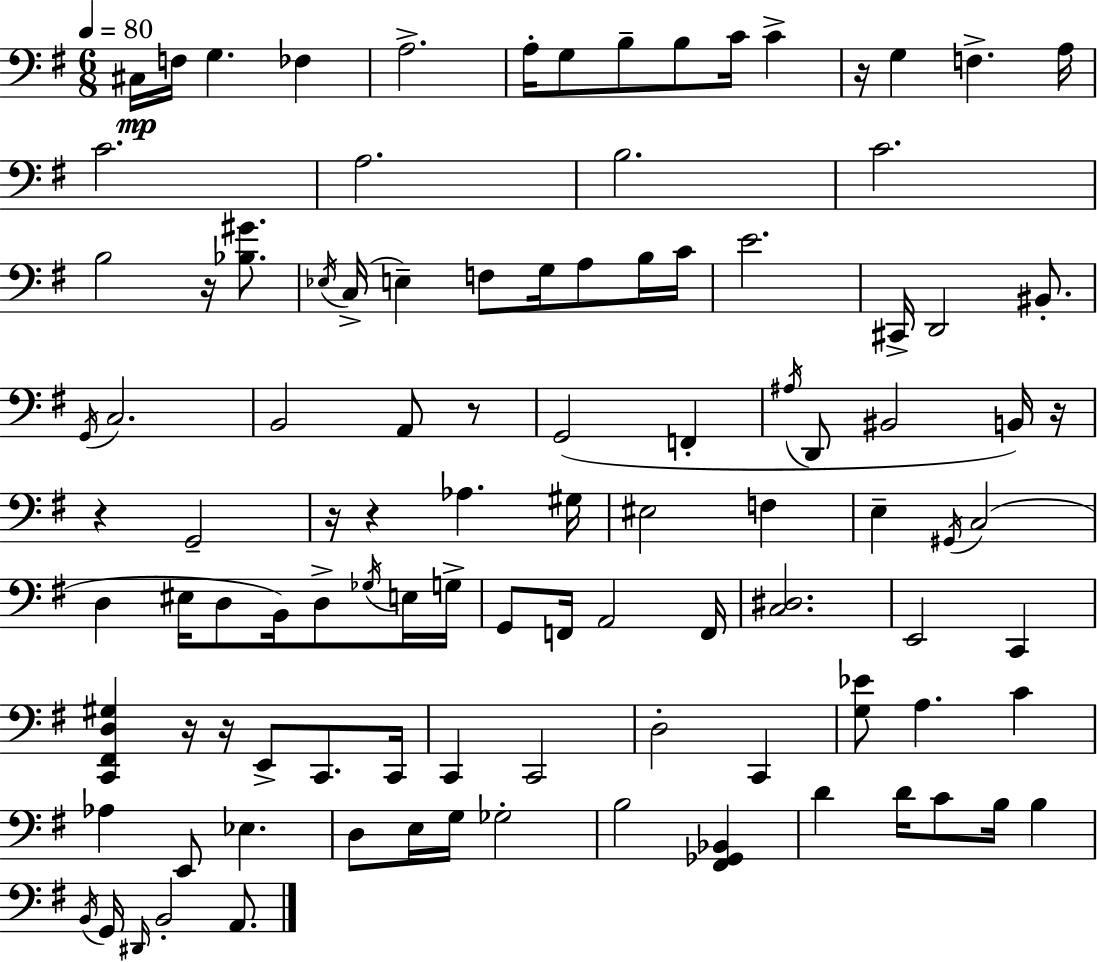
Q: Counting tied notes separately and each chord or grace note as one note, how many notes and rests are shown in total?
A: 104